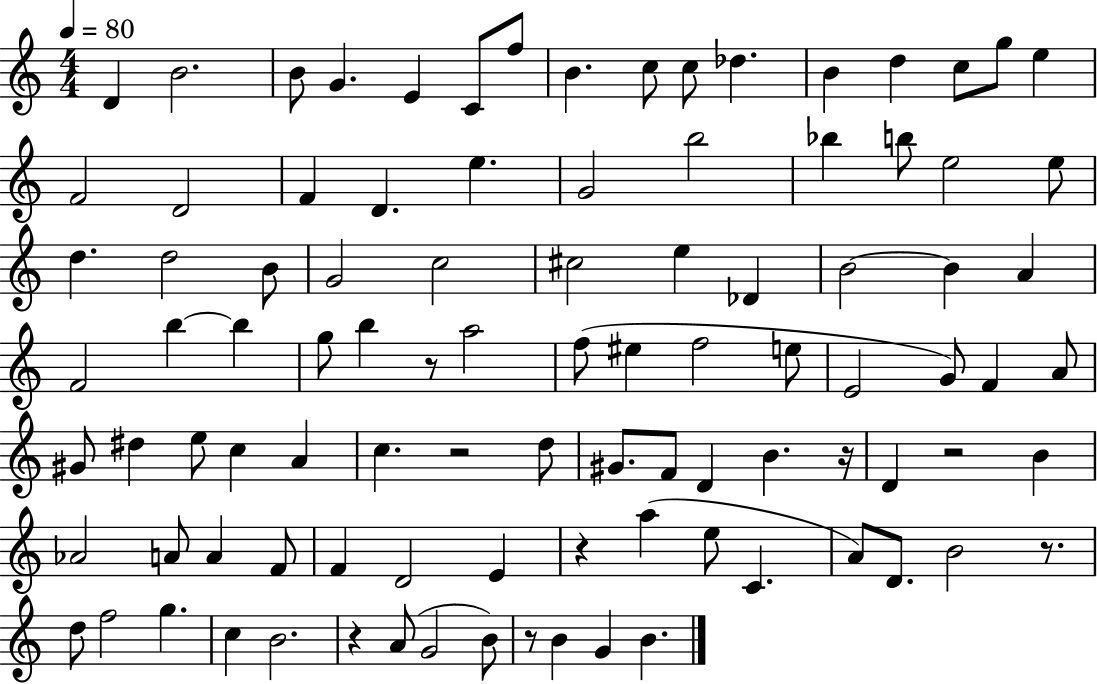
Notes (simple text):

D4/q B4/h. B4/e G4/q. E4/q C4/e F5/e B4/q. C5/e C5/e Db5/q. B4/q D5/q C5/e G5/e E5/q F4/h D4/h F4/q D4/q. E5/q. G4/h B5/h Bb5/q B5/e E5/h E5/e D5/q. D5/h B4/e G4/h C5/h C#5/h E5/q Db4/q B4/h B4/q A4/q F4/h B5/q B5/q G5/e B5/q R/e A5/h F5/e E#5/q F5/h E5/e E4/h G4/e F4/q A4/e G#4/e D#5/q E5/e C5/q A4/q C5/q. R/h D5/e G#4/e. F4/e D4/q B4/q. R/s D4/q R/h B4/q Ab4/h A4/e A4/q F4/e F4/q D4/h E4/q R/q A5/q E5/e C4/q. A4/e D4/e. B4/h R/e. D5/e F5/h G5/q. C5/q B4/h. R/q A4/e G4/h B4/e R/e B4/q G4/q B4/q.